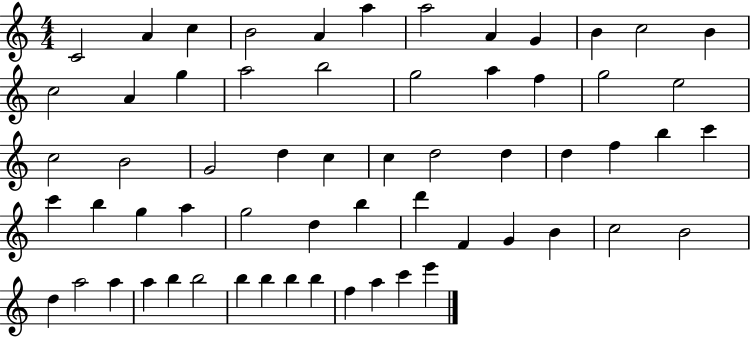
C4/h A4/q C5/q B4/h A4/q A5/q A5/h A4/q G4/q B4/q C5/h B4/q C5/h A4/q G5/q A5/h B5/h G5/h A5/q F5/q G5/h E5/h C5/h B4/h G4/h D5/q C5/q C5/q D5/h D5/q D5/q F5/q B5/q C6/q C6/q B5/q G5/q A5/q G5/h D5/q B5/q D6/q F4/q G4/q B4/q C5/h B4/h D5/q A5/h A5/q A5/q B5/q B5/h B5/q B5/q B5/q B5/q F5/q A5/q C6/q E6/q